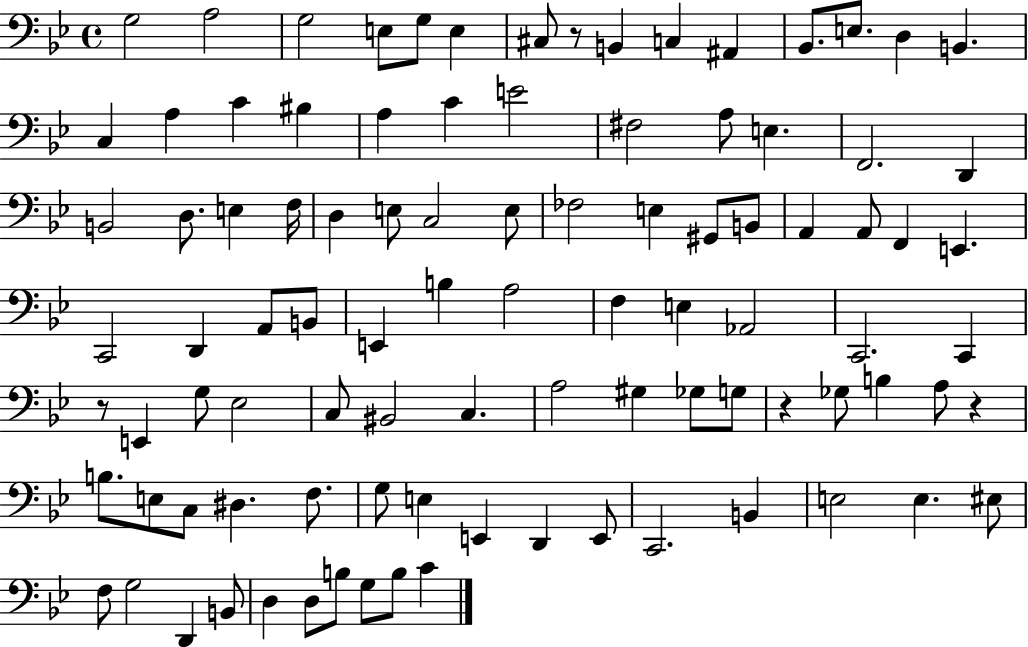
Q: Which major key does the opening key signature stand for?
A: Bb major